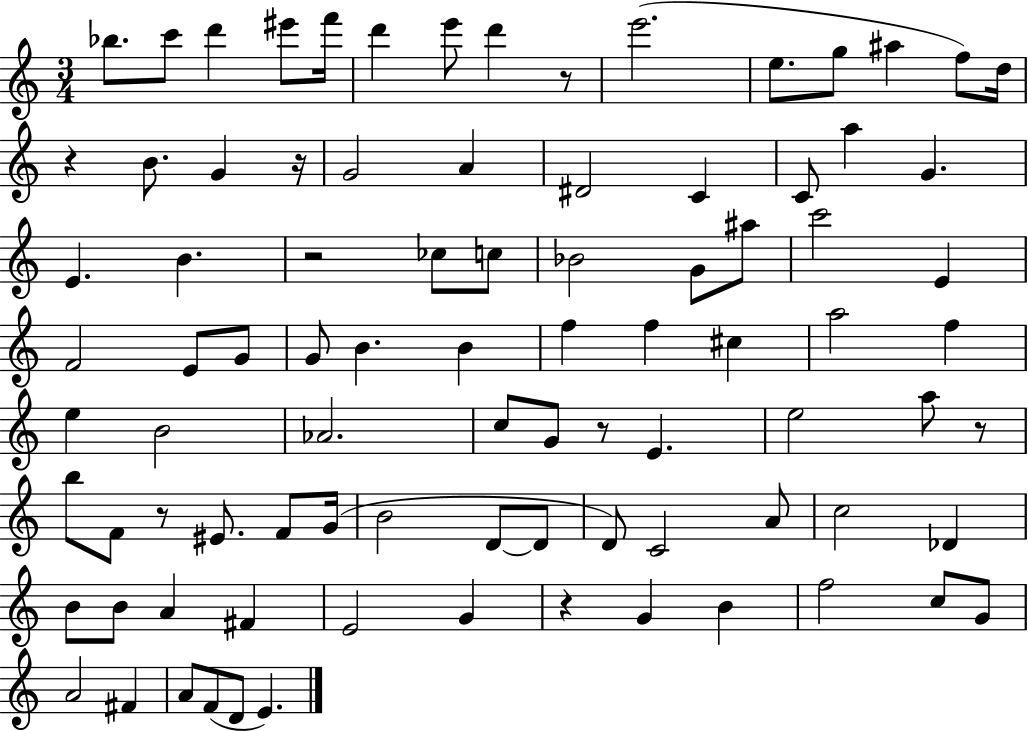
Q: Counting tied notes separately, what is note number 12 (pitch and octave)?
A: A#5